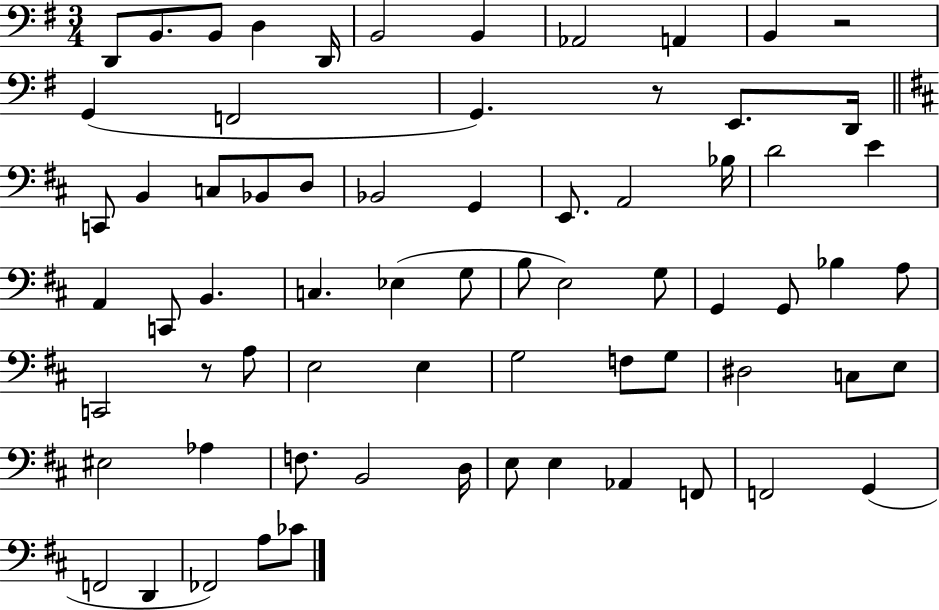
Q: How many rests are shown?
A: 3